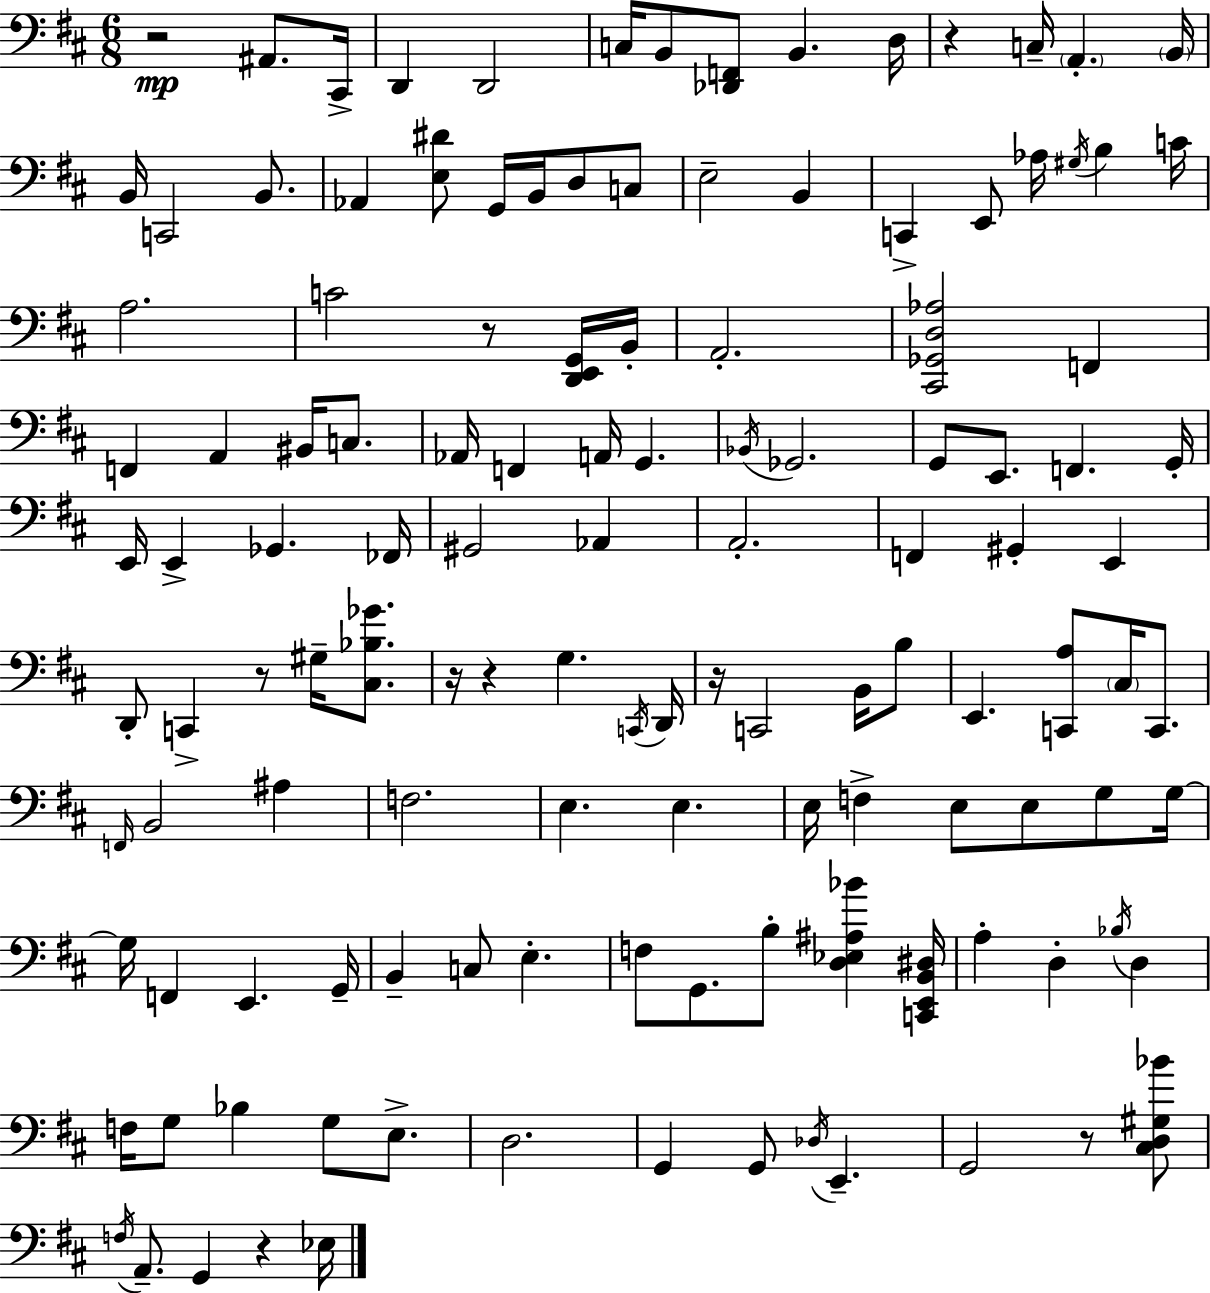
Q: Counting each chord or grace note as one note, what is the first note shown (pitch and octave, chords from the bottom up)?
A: A#2